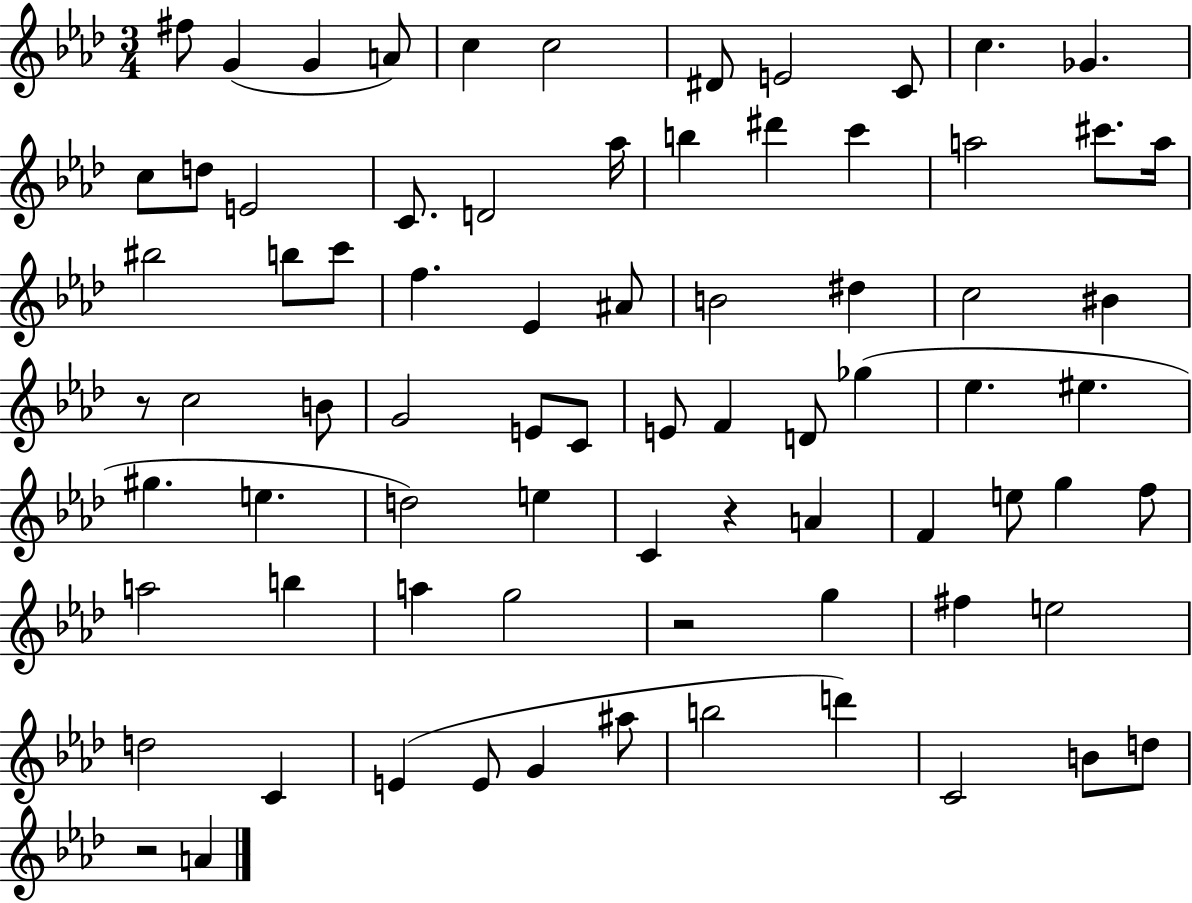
{
  \clef treble
  \numericTimeSignature
  \time 3/4
  \key aes \major
  fis''8 g'4( g'4 a'8) | c''4 c''2 | dis'8 e'2 c'8 | c''4. ges'4. | \break c''8 d''8 e'2 | c'8. d'2 aes''16 | b''4 dis'''4 c'''4 | a''2 cis'''8. a''16 | \break bis''2 b''8 c'''8 | f''4. ees'4 ais'8 | b'2 dis''4 | c''2 bis'4 | \break r8 c''2 b'8 | g'2 e'8 c'8 | e'8 f'4 d'8 ges''4( | ees''4. eis''4. | \break gis''4. e''4. | d''2) e''4 | c'4 r4 a'4 | f'4 e''8 g''4 f''8 | \break a''2 b''4 | a''4 g''2 | r2 g''4 | fis''4 e''2 | \break d''2 c'4 | e'4( e'8 g'4 ais''8 | b''2 d'''4) | c'2 b'8 d''8 | \break r2 a'4 | \bar "|."
}